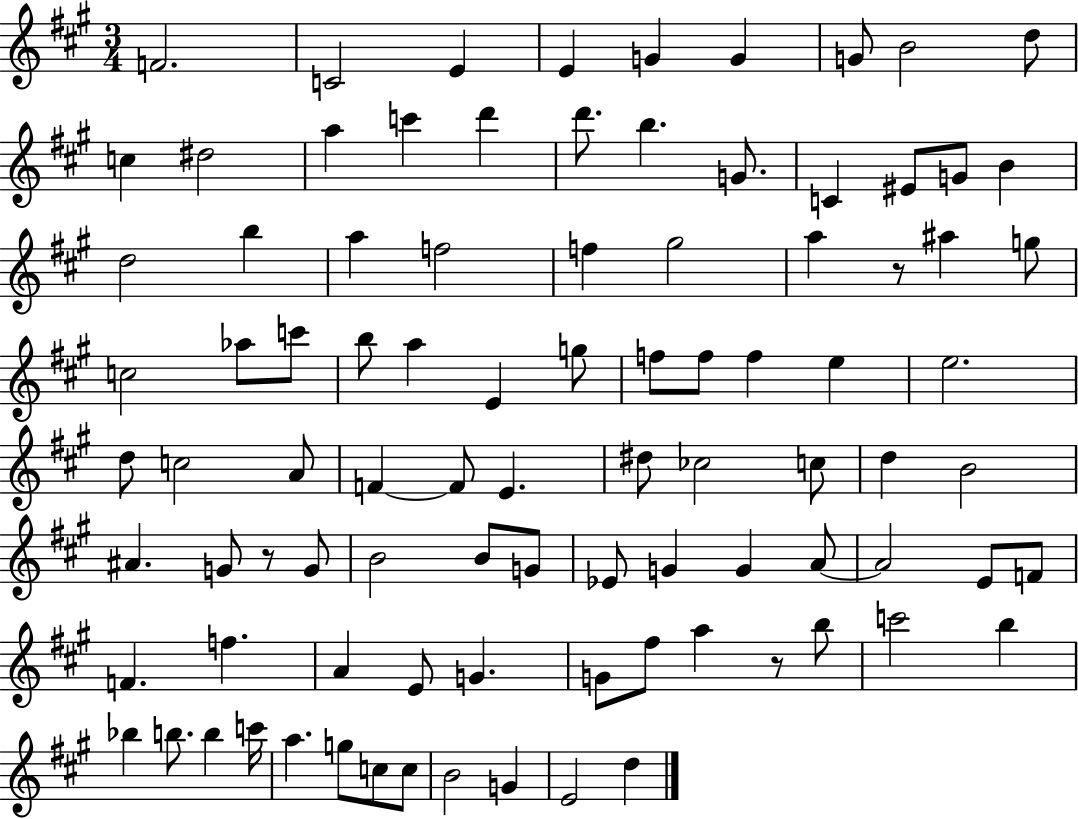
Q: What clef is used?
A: treble